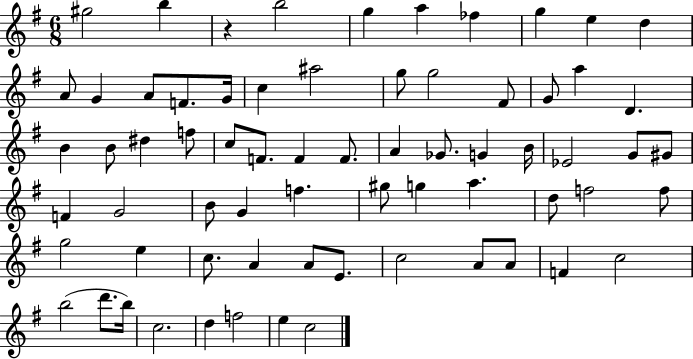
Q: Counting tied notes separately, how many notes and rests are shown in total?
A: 68